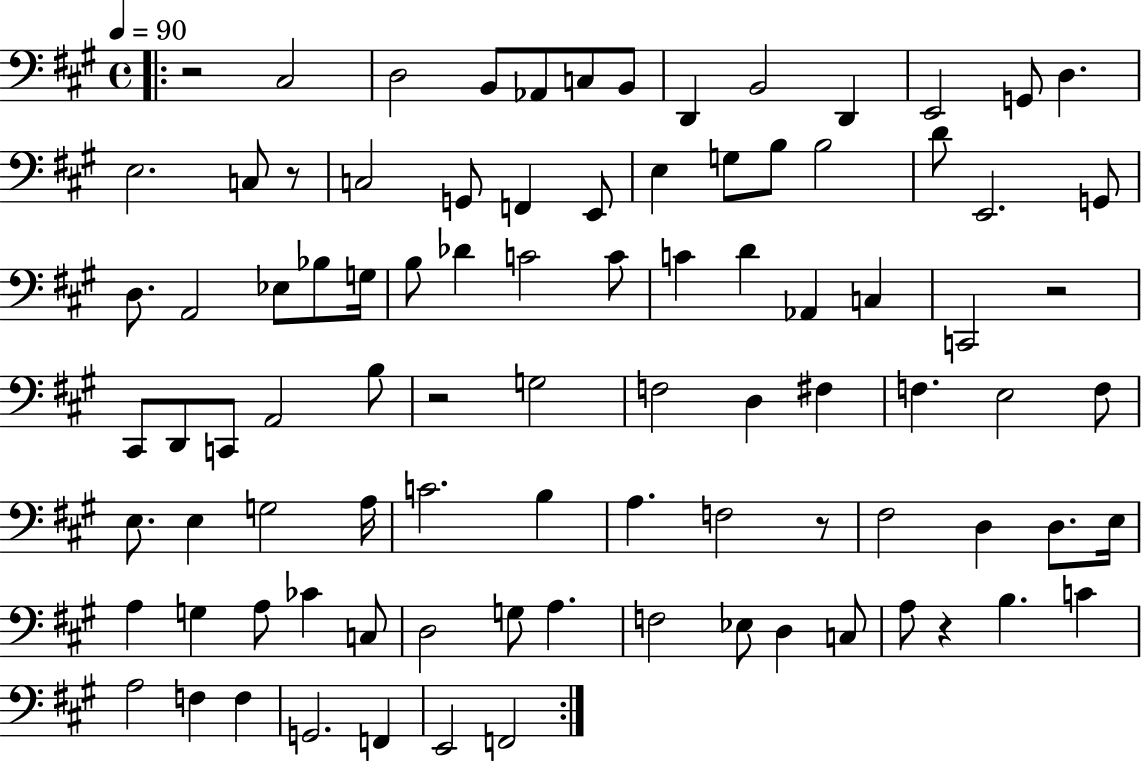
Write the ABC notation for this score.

X:1
T:
M:C
L:1/8
Q:1/4=90
K:A clef=bass
|: z4 C,4 | D,4 B,, _A,, =C, B,, | D,,2 B,,4 D,,2 | E,,4 =G,, D,3 |
E,6 =C, z | =C,4 =G,, =F,,2 E,, | E,2 =G, B, B,4 | D E,,6 =G,, |
D,3/2 A,,4 _E, _B, =G,/2 | B, _D2 =C4 =C | =C2 D2 _A,,2 =C,2 | =C,,4 z4 |
C,, D,, =C,, A,,4 B, | z4 =G,4 | =F,4 D,2 ^F,2 | =F,3 E,4 =F, |
E,3/2 E,2 =G,4 A,/2 | =C6 B,2 | A,3 =F,4 z | F,4 D,2 D,3/2 E,/2 |
A,2 =G,2 A, _C2 =C, | D,4 =G, A,3 | =F,4 _E, D,2 =C, | A, z2 B,3 =C2 |
A,4 =F,2 =F,2 | =G,,6 =F,,2 | E,,4 =F,,4 :|